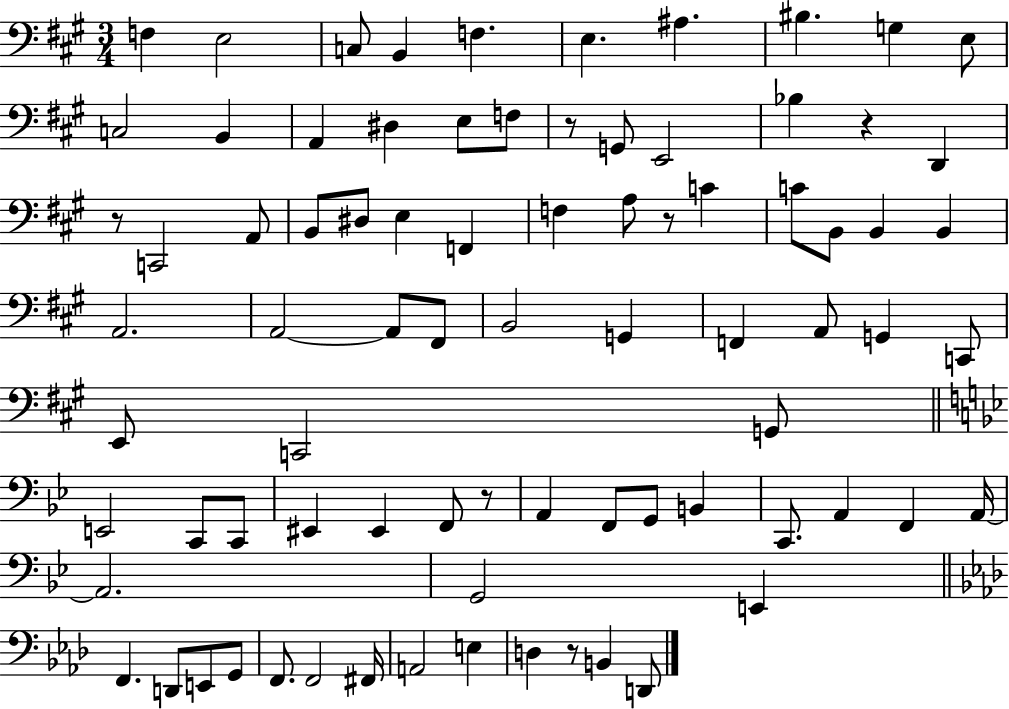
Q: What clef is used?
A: bass